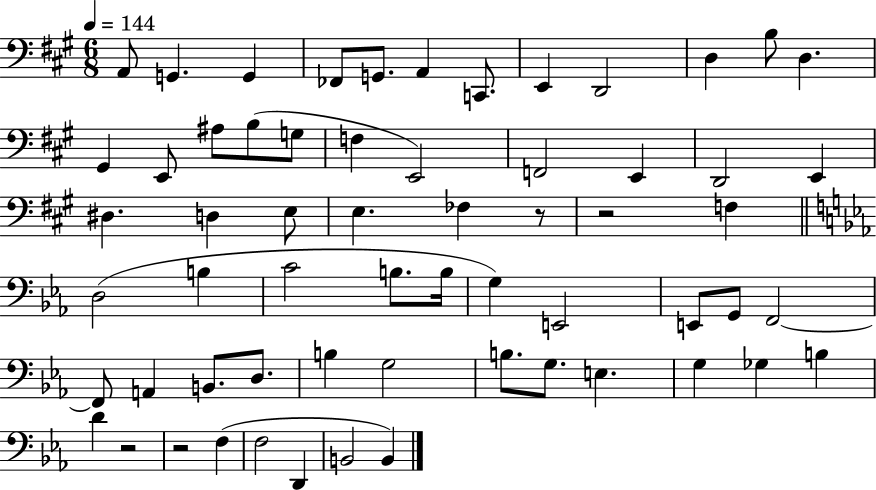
X:1
T:
M:6/8
L:1/8
Q:1/4=144
K:A clef=bass
A,, =G,,3 =G,,2 | _F,, =G,,3/2 A,,2 =C,,3/2 | E,,2 D,,4 | D,2 B, D,3 |
G,,2 E,, ^A, (B, =G, | =F,2 E,,4) | =F,,4 E,,2 | D,,4 E,,2 |
^D,3 =D,2 E, | E,3 _F,2 z | z4 =F,2 ||
K:Eb clef=bass
(D,4 =B,2 | C4 =B,3/2 =B,/2 | G,2) =E,,4 | =E,, G,, F,,4- |
F,, =A,,2 =B,,3/2 D,3/2 | =B,2 G,4 | =B,3/2 G,3/2 =E,3 | G,2 _G,2 =B,2 |
D2 z4 | z4 (F,2 | F,4 D,,2 | =B,,4 =B,,2) |]